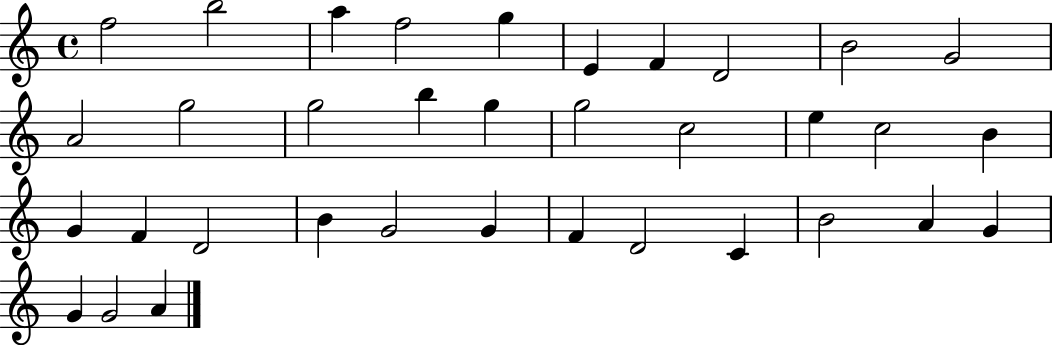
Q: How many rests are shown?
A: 0